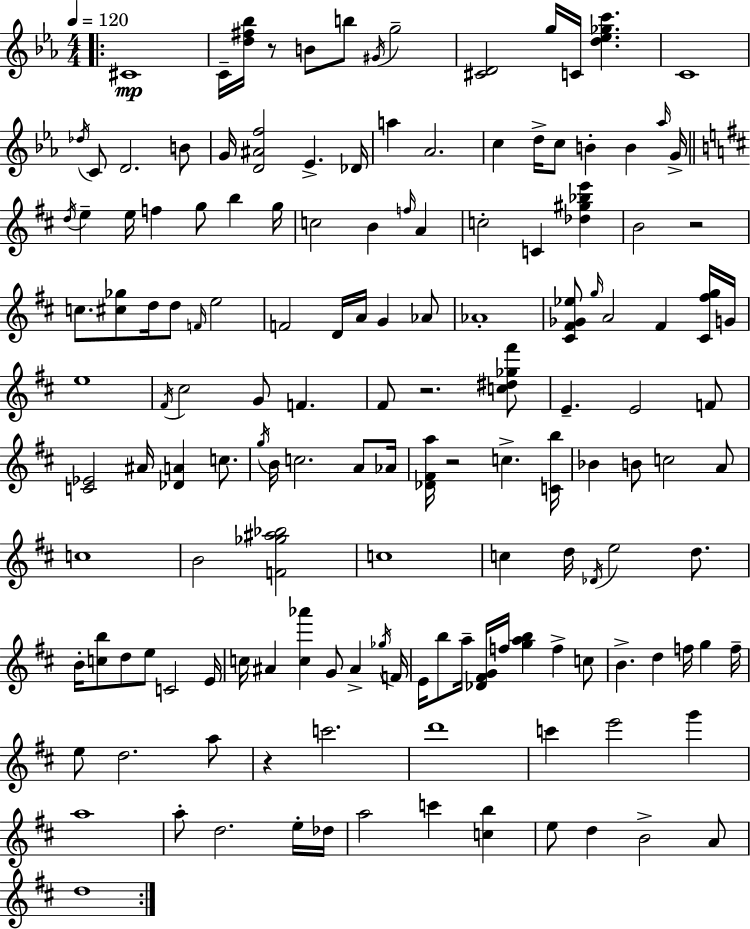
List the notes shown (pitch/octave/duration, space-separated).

C#4/w C4/s [D5,F#5,Bb5]/s R/e B4/e B5/e {G#4/s} G5/h [C#4,D4]/h G5/s C4/s [D5,Eb5,Gb5,C6]/q. C4/w {Db5/s} C4/e D4/h. B4/e G4/s [D4,A#4,F5]/h Eb4/q. Db4/s A5/q Ab4/h. C5/q D5/s C5/e B4/q B4/q {Ab5/s} G4/s {D5/s} E5/q E5/s F5/q G5/e B5/q G5/s C5/h B4/q {F5/s} A4/q C5/h C4/q [Db5,G#5,Bb5,E6]/q B4/h R/h C5/e. [C#5,Gb5]/e D5/s D5/e {F4/s} E5/h F4/h D4/s A4/s G4/q Ab4/e Ab4/w [C#4,F#4,Gb4,Eb5]/e {G5/s} A4/h F#4/q [C#4,F#5,G5]/s G4/s E5/w {F#4/s} C#5/h G4/e F4/q. F#4/e R/h. [C5,D#5,Gb5,F#6]/e E4/q. E4/h F4/e [C4,Eb4]/h A#4/s [Db4,A4]/q C5/e. {G5/s} B4/s C5/h. A4/e Ab4/s [Db4,F#4,A5]/s R/h C5/q. [C4,B5]/s Bb4/q B4/e C5/h A4/e C5/w B4/h [F4,Gb5,A#5,Bb5]/h C5/w C5/q D5/s {Db4/s} E5/h D5/e. B4/s [C5,B5]/e D5/e E5/e C4/h E4/s C5/s A#4/q [C5,Ab6]/q G4/e A#4/q {Gb5/s} F4/s E4/s B5/e A5/s [Db4,F#4,G4]/s F5/s [G5,A5,B5]/q F5/q C5/e B4/q. D5/q F5/s G5/q F5/s E5/e D5/h. A5/e R/q C6/h. D6/w C6/q E6/h G6/q A5/w A5/e D5/h. E5/s Db5/s A5/h C6/q [C5,B5]/q E5/e D5/q B4/h A4/e D5/w